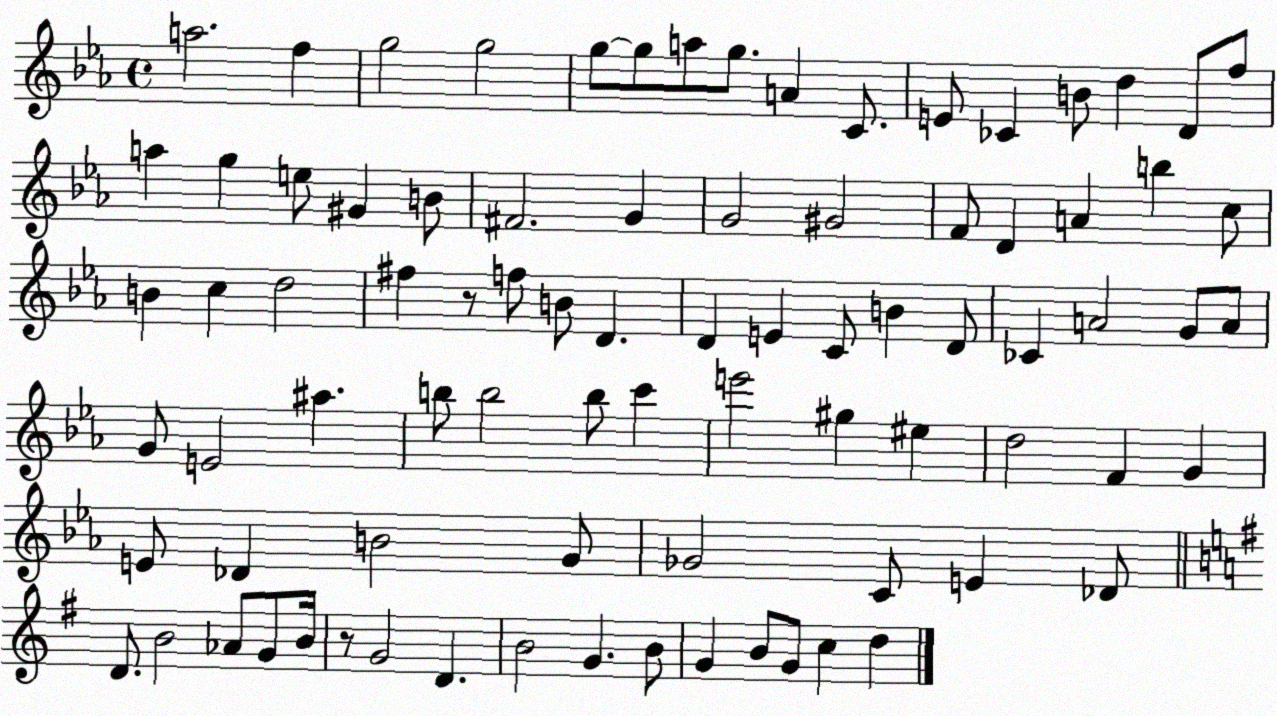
X:1
T:
M:C
L:1/8
K:Eb
=a6 f2 | g4 g4 | g- g =a g3/2 =A2 C3/2 | =E _C2 =B d2 D f |
=a2 g2 =e ^G2 =B | ^F6 G2 | G4 ^G4 | F D2 =A2 =b2 c |
=B2 c2 d4 | ^f2 z =f =B D3 | D2 =E2 C =B2 D | _C2 =A4 G =A |
G =E4 ^a3 | =b =b4 =b c'2 | =e'4 ^g2 ^e2 | d4 F2 G2 |
=E _D2 =B4 G | _G4 C =E2 _D ||
K:Em
D3/2 B4 _A G B/2 | z G4 D3 | B4 G3 B | G2 B G c2 d2 |]